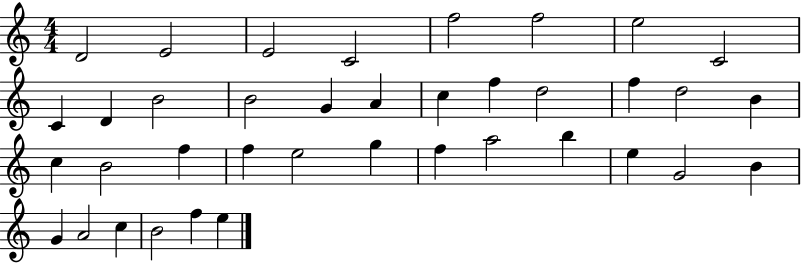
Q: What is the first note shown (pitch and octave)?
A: D4